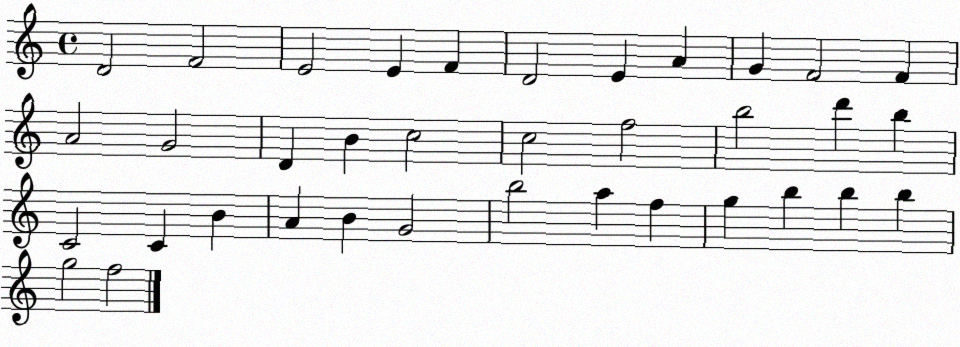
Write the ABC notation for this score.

X:1
T:
M:C
L:1/8
K:C
D4 F4 | E4 E2 F2 | D4 E2 A2 | G2 F4 F2 |
A4 G4 | D2 B2 c4 | c4 f4 | b4 d'2 b2 |
C4 C2 B2 | A2 B2 G4 | b4 a2 f2 | g2 b2 b2 b2 |
g4 f4 |]